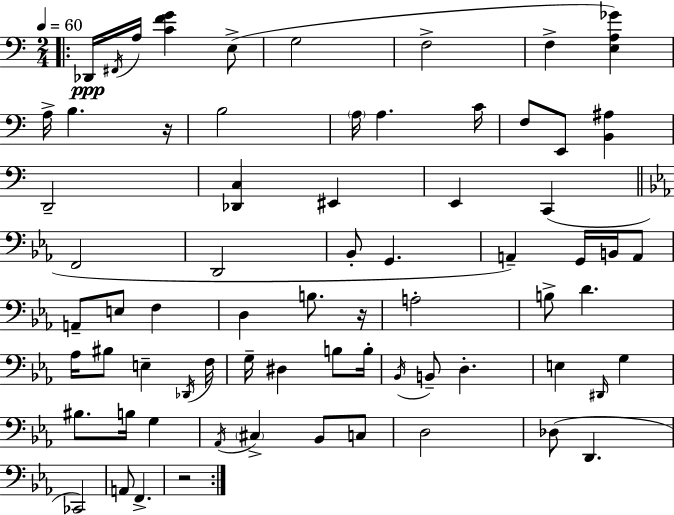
Db2/s {F#2/s} A3/s [C4,F4,G4]/q E3/e G3/h F3/h F3/q [E3,A3,Gb4]/q A3/s B3/q. R/s B3/h A3/s A3/q. C4/s F3/e E2/e [B2,A#3]/q D2/h [Db2,C3]/q E#2/q E2/q C2/q F2/h D2/h Bb2/e G2/q. A2/q G2/s B2/s A2/e A2/e E3/e F3/q D3/q B3/e. R/s A3/h B3/e D4/q. Ab3/s B#3/e E3/q {Db2/s} F3/s G3/s D#3/q B3/e B3/s {Bb2/s} B2/e D3/q. E3/q {D#2/s} G3/q B#3/e. B3/s G3/q {Ab2/s} C#3/q Bb2/e C3/e D3/h Db3/e D2/q. Cb2/h A2/e F2/q. R/h